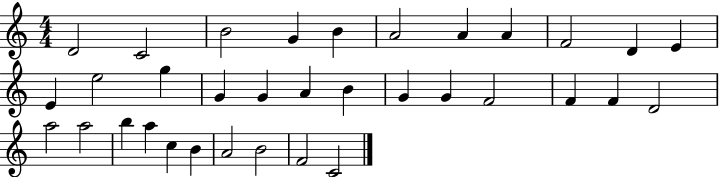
X:1
T:
M:4/4
L:1/8
K:C
D4 C4 | B4 G2 B2 | A4 A2 A2 | F4 D2 E2 |
E2 e4 g2 | G2 G2 A2 B2 | G2 G2 F4 | F2 F2 D4 |
a4 a4 | b2 a2 c2 B2 | A4 B4 | F4 C4 |]